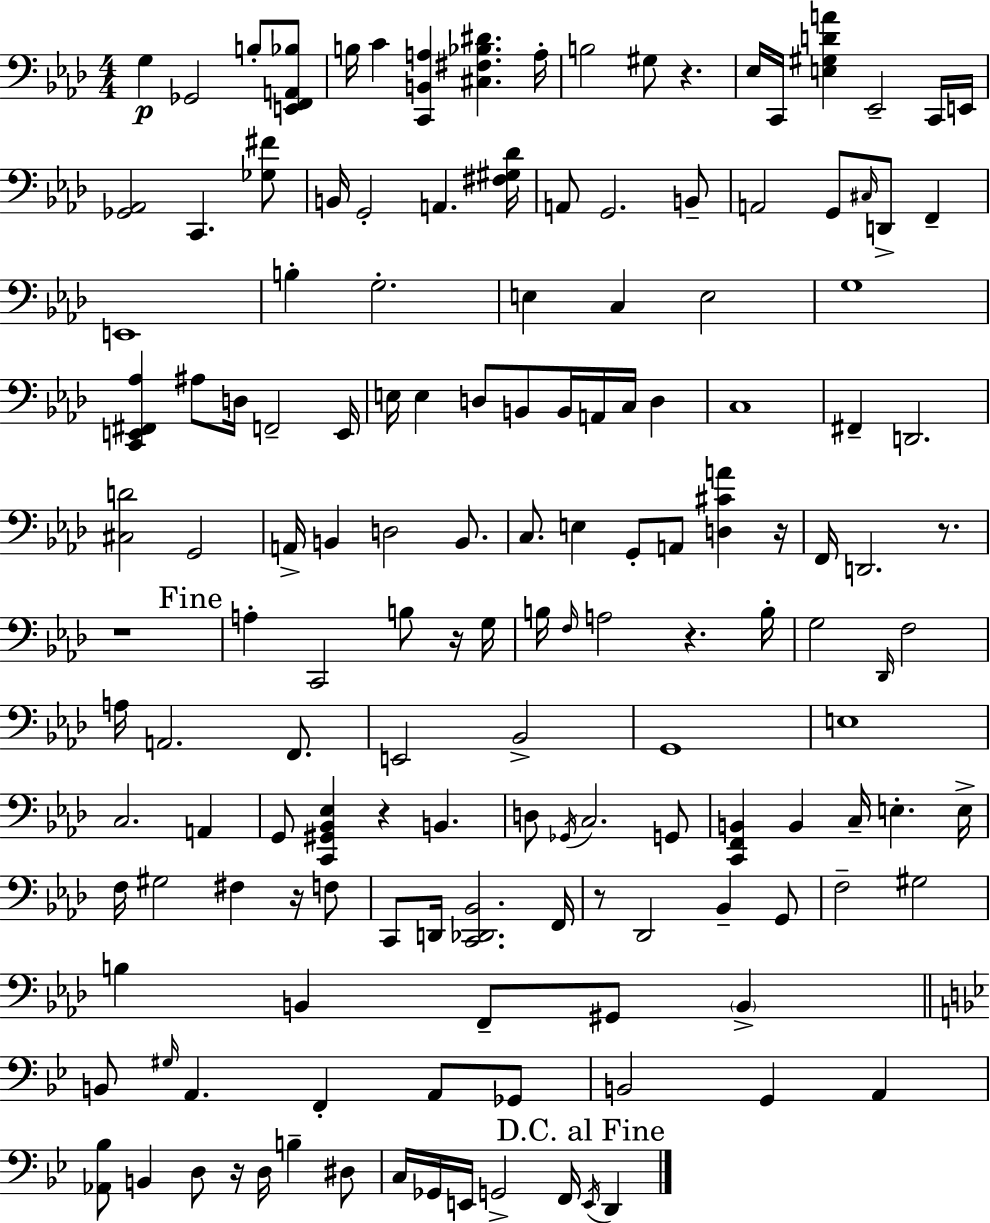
G3/q Gb2/h B3/e [E2,F2,A2,Bb3]/e B3/s C4/q [C2,B2,A3]/q [C#3,F#3,Bb3,D#4]/q. A3/s B3/h G#3/e R/q. Eb3/s C2/s [E3,G#3,D4,A4]/q Eb2/h C2/s E2/s [Gb2,Ab2]/h C2/q. [Gb3,F#4]/e B2/s G2/h A2/q. [F#3,G#3,Db4]/s A2/e G2/h. B2/e A2/h G2/e {C#3/s} D2/e F2/q E2/w B3/q G3/h. E3/q C3/q E3/h G3/w [C2,E2,F#2,Ab3]/q A#3/e D3/s F2/h E2/s E3/s E3/q D3/e B2/e B2/s A2/s C3/s D3/q C3/w F#2/q D2/h. [C#3,D4]/h G2/h A2/s B2/q D3/h B2/e. C3/e. E3/q G2/e A2/e [D3,C#4,A4]/q R/s F2/s D2/h. R/e. R/w A3/q C2/h B3/e R/s G3/s B3/s {F3/s} A3/h R/q. B3/s G3/h {Db2/s} F3/h A3/s A2/h. F2/e. E2/h Bb2/h G2/w E3/w C3/h. A2/q G2/e [C2,G#2,Bb2,Eb3]/q R/q B2/q. D3/e {Gb2/s} C3/h. G2/e [C2,F2,B2]/q B2/q C3/s E3/q. E3/s F3/s G#3/h F#3/q R/s F3/e C2/e D2/s [C2,Db2,Bb2]/h. F2/s R/e Db2/h Bb2/q G2/e F3/h G#3/h B3/q B2/q F2/e G#2/e B2/q B2/e {G#3/s} A2/q. F2/q A2/e Gb2/e B2/h G2/q A2/q [Ab2,Bb3]/e B2/q D3/e R/s D3/s B3/q D#3/e C3/s Gb2/s E2/s G2/h F2/s {E2/s} D2/q